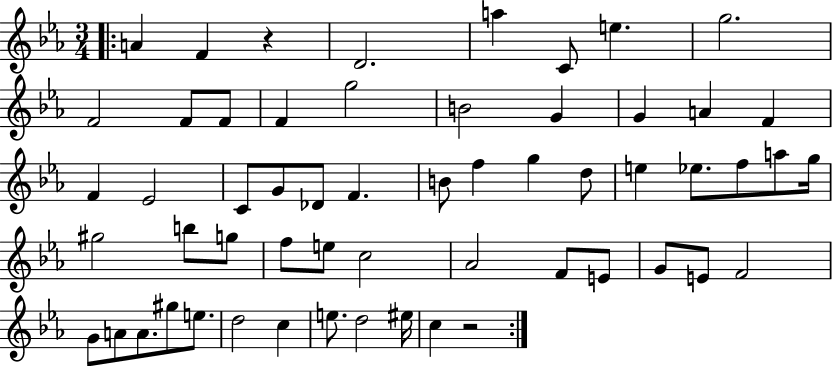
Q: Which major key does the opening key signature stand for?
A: Eb major